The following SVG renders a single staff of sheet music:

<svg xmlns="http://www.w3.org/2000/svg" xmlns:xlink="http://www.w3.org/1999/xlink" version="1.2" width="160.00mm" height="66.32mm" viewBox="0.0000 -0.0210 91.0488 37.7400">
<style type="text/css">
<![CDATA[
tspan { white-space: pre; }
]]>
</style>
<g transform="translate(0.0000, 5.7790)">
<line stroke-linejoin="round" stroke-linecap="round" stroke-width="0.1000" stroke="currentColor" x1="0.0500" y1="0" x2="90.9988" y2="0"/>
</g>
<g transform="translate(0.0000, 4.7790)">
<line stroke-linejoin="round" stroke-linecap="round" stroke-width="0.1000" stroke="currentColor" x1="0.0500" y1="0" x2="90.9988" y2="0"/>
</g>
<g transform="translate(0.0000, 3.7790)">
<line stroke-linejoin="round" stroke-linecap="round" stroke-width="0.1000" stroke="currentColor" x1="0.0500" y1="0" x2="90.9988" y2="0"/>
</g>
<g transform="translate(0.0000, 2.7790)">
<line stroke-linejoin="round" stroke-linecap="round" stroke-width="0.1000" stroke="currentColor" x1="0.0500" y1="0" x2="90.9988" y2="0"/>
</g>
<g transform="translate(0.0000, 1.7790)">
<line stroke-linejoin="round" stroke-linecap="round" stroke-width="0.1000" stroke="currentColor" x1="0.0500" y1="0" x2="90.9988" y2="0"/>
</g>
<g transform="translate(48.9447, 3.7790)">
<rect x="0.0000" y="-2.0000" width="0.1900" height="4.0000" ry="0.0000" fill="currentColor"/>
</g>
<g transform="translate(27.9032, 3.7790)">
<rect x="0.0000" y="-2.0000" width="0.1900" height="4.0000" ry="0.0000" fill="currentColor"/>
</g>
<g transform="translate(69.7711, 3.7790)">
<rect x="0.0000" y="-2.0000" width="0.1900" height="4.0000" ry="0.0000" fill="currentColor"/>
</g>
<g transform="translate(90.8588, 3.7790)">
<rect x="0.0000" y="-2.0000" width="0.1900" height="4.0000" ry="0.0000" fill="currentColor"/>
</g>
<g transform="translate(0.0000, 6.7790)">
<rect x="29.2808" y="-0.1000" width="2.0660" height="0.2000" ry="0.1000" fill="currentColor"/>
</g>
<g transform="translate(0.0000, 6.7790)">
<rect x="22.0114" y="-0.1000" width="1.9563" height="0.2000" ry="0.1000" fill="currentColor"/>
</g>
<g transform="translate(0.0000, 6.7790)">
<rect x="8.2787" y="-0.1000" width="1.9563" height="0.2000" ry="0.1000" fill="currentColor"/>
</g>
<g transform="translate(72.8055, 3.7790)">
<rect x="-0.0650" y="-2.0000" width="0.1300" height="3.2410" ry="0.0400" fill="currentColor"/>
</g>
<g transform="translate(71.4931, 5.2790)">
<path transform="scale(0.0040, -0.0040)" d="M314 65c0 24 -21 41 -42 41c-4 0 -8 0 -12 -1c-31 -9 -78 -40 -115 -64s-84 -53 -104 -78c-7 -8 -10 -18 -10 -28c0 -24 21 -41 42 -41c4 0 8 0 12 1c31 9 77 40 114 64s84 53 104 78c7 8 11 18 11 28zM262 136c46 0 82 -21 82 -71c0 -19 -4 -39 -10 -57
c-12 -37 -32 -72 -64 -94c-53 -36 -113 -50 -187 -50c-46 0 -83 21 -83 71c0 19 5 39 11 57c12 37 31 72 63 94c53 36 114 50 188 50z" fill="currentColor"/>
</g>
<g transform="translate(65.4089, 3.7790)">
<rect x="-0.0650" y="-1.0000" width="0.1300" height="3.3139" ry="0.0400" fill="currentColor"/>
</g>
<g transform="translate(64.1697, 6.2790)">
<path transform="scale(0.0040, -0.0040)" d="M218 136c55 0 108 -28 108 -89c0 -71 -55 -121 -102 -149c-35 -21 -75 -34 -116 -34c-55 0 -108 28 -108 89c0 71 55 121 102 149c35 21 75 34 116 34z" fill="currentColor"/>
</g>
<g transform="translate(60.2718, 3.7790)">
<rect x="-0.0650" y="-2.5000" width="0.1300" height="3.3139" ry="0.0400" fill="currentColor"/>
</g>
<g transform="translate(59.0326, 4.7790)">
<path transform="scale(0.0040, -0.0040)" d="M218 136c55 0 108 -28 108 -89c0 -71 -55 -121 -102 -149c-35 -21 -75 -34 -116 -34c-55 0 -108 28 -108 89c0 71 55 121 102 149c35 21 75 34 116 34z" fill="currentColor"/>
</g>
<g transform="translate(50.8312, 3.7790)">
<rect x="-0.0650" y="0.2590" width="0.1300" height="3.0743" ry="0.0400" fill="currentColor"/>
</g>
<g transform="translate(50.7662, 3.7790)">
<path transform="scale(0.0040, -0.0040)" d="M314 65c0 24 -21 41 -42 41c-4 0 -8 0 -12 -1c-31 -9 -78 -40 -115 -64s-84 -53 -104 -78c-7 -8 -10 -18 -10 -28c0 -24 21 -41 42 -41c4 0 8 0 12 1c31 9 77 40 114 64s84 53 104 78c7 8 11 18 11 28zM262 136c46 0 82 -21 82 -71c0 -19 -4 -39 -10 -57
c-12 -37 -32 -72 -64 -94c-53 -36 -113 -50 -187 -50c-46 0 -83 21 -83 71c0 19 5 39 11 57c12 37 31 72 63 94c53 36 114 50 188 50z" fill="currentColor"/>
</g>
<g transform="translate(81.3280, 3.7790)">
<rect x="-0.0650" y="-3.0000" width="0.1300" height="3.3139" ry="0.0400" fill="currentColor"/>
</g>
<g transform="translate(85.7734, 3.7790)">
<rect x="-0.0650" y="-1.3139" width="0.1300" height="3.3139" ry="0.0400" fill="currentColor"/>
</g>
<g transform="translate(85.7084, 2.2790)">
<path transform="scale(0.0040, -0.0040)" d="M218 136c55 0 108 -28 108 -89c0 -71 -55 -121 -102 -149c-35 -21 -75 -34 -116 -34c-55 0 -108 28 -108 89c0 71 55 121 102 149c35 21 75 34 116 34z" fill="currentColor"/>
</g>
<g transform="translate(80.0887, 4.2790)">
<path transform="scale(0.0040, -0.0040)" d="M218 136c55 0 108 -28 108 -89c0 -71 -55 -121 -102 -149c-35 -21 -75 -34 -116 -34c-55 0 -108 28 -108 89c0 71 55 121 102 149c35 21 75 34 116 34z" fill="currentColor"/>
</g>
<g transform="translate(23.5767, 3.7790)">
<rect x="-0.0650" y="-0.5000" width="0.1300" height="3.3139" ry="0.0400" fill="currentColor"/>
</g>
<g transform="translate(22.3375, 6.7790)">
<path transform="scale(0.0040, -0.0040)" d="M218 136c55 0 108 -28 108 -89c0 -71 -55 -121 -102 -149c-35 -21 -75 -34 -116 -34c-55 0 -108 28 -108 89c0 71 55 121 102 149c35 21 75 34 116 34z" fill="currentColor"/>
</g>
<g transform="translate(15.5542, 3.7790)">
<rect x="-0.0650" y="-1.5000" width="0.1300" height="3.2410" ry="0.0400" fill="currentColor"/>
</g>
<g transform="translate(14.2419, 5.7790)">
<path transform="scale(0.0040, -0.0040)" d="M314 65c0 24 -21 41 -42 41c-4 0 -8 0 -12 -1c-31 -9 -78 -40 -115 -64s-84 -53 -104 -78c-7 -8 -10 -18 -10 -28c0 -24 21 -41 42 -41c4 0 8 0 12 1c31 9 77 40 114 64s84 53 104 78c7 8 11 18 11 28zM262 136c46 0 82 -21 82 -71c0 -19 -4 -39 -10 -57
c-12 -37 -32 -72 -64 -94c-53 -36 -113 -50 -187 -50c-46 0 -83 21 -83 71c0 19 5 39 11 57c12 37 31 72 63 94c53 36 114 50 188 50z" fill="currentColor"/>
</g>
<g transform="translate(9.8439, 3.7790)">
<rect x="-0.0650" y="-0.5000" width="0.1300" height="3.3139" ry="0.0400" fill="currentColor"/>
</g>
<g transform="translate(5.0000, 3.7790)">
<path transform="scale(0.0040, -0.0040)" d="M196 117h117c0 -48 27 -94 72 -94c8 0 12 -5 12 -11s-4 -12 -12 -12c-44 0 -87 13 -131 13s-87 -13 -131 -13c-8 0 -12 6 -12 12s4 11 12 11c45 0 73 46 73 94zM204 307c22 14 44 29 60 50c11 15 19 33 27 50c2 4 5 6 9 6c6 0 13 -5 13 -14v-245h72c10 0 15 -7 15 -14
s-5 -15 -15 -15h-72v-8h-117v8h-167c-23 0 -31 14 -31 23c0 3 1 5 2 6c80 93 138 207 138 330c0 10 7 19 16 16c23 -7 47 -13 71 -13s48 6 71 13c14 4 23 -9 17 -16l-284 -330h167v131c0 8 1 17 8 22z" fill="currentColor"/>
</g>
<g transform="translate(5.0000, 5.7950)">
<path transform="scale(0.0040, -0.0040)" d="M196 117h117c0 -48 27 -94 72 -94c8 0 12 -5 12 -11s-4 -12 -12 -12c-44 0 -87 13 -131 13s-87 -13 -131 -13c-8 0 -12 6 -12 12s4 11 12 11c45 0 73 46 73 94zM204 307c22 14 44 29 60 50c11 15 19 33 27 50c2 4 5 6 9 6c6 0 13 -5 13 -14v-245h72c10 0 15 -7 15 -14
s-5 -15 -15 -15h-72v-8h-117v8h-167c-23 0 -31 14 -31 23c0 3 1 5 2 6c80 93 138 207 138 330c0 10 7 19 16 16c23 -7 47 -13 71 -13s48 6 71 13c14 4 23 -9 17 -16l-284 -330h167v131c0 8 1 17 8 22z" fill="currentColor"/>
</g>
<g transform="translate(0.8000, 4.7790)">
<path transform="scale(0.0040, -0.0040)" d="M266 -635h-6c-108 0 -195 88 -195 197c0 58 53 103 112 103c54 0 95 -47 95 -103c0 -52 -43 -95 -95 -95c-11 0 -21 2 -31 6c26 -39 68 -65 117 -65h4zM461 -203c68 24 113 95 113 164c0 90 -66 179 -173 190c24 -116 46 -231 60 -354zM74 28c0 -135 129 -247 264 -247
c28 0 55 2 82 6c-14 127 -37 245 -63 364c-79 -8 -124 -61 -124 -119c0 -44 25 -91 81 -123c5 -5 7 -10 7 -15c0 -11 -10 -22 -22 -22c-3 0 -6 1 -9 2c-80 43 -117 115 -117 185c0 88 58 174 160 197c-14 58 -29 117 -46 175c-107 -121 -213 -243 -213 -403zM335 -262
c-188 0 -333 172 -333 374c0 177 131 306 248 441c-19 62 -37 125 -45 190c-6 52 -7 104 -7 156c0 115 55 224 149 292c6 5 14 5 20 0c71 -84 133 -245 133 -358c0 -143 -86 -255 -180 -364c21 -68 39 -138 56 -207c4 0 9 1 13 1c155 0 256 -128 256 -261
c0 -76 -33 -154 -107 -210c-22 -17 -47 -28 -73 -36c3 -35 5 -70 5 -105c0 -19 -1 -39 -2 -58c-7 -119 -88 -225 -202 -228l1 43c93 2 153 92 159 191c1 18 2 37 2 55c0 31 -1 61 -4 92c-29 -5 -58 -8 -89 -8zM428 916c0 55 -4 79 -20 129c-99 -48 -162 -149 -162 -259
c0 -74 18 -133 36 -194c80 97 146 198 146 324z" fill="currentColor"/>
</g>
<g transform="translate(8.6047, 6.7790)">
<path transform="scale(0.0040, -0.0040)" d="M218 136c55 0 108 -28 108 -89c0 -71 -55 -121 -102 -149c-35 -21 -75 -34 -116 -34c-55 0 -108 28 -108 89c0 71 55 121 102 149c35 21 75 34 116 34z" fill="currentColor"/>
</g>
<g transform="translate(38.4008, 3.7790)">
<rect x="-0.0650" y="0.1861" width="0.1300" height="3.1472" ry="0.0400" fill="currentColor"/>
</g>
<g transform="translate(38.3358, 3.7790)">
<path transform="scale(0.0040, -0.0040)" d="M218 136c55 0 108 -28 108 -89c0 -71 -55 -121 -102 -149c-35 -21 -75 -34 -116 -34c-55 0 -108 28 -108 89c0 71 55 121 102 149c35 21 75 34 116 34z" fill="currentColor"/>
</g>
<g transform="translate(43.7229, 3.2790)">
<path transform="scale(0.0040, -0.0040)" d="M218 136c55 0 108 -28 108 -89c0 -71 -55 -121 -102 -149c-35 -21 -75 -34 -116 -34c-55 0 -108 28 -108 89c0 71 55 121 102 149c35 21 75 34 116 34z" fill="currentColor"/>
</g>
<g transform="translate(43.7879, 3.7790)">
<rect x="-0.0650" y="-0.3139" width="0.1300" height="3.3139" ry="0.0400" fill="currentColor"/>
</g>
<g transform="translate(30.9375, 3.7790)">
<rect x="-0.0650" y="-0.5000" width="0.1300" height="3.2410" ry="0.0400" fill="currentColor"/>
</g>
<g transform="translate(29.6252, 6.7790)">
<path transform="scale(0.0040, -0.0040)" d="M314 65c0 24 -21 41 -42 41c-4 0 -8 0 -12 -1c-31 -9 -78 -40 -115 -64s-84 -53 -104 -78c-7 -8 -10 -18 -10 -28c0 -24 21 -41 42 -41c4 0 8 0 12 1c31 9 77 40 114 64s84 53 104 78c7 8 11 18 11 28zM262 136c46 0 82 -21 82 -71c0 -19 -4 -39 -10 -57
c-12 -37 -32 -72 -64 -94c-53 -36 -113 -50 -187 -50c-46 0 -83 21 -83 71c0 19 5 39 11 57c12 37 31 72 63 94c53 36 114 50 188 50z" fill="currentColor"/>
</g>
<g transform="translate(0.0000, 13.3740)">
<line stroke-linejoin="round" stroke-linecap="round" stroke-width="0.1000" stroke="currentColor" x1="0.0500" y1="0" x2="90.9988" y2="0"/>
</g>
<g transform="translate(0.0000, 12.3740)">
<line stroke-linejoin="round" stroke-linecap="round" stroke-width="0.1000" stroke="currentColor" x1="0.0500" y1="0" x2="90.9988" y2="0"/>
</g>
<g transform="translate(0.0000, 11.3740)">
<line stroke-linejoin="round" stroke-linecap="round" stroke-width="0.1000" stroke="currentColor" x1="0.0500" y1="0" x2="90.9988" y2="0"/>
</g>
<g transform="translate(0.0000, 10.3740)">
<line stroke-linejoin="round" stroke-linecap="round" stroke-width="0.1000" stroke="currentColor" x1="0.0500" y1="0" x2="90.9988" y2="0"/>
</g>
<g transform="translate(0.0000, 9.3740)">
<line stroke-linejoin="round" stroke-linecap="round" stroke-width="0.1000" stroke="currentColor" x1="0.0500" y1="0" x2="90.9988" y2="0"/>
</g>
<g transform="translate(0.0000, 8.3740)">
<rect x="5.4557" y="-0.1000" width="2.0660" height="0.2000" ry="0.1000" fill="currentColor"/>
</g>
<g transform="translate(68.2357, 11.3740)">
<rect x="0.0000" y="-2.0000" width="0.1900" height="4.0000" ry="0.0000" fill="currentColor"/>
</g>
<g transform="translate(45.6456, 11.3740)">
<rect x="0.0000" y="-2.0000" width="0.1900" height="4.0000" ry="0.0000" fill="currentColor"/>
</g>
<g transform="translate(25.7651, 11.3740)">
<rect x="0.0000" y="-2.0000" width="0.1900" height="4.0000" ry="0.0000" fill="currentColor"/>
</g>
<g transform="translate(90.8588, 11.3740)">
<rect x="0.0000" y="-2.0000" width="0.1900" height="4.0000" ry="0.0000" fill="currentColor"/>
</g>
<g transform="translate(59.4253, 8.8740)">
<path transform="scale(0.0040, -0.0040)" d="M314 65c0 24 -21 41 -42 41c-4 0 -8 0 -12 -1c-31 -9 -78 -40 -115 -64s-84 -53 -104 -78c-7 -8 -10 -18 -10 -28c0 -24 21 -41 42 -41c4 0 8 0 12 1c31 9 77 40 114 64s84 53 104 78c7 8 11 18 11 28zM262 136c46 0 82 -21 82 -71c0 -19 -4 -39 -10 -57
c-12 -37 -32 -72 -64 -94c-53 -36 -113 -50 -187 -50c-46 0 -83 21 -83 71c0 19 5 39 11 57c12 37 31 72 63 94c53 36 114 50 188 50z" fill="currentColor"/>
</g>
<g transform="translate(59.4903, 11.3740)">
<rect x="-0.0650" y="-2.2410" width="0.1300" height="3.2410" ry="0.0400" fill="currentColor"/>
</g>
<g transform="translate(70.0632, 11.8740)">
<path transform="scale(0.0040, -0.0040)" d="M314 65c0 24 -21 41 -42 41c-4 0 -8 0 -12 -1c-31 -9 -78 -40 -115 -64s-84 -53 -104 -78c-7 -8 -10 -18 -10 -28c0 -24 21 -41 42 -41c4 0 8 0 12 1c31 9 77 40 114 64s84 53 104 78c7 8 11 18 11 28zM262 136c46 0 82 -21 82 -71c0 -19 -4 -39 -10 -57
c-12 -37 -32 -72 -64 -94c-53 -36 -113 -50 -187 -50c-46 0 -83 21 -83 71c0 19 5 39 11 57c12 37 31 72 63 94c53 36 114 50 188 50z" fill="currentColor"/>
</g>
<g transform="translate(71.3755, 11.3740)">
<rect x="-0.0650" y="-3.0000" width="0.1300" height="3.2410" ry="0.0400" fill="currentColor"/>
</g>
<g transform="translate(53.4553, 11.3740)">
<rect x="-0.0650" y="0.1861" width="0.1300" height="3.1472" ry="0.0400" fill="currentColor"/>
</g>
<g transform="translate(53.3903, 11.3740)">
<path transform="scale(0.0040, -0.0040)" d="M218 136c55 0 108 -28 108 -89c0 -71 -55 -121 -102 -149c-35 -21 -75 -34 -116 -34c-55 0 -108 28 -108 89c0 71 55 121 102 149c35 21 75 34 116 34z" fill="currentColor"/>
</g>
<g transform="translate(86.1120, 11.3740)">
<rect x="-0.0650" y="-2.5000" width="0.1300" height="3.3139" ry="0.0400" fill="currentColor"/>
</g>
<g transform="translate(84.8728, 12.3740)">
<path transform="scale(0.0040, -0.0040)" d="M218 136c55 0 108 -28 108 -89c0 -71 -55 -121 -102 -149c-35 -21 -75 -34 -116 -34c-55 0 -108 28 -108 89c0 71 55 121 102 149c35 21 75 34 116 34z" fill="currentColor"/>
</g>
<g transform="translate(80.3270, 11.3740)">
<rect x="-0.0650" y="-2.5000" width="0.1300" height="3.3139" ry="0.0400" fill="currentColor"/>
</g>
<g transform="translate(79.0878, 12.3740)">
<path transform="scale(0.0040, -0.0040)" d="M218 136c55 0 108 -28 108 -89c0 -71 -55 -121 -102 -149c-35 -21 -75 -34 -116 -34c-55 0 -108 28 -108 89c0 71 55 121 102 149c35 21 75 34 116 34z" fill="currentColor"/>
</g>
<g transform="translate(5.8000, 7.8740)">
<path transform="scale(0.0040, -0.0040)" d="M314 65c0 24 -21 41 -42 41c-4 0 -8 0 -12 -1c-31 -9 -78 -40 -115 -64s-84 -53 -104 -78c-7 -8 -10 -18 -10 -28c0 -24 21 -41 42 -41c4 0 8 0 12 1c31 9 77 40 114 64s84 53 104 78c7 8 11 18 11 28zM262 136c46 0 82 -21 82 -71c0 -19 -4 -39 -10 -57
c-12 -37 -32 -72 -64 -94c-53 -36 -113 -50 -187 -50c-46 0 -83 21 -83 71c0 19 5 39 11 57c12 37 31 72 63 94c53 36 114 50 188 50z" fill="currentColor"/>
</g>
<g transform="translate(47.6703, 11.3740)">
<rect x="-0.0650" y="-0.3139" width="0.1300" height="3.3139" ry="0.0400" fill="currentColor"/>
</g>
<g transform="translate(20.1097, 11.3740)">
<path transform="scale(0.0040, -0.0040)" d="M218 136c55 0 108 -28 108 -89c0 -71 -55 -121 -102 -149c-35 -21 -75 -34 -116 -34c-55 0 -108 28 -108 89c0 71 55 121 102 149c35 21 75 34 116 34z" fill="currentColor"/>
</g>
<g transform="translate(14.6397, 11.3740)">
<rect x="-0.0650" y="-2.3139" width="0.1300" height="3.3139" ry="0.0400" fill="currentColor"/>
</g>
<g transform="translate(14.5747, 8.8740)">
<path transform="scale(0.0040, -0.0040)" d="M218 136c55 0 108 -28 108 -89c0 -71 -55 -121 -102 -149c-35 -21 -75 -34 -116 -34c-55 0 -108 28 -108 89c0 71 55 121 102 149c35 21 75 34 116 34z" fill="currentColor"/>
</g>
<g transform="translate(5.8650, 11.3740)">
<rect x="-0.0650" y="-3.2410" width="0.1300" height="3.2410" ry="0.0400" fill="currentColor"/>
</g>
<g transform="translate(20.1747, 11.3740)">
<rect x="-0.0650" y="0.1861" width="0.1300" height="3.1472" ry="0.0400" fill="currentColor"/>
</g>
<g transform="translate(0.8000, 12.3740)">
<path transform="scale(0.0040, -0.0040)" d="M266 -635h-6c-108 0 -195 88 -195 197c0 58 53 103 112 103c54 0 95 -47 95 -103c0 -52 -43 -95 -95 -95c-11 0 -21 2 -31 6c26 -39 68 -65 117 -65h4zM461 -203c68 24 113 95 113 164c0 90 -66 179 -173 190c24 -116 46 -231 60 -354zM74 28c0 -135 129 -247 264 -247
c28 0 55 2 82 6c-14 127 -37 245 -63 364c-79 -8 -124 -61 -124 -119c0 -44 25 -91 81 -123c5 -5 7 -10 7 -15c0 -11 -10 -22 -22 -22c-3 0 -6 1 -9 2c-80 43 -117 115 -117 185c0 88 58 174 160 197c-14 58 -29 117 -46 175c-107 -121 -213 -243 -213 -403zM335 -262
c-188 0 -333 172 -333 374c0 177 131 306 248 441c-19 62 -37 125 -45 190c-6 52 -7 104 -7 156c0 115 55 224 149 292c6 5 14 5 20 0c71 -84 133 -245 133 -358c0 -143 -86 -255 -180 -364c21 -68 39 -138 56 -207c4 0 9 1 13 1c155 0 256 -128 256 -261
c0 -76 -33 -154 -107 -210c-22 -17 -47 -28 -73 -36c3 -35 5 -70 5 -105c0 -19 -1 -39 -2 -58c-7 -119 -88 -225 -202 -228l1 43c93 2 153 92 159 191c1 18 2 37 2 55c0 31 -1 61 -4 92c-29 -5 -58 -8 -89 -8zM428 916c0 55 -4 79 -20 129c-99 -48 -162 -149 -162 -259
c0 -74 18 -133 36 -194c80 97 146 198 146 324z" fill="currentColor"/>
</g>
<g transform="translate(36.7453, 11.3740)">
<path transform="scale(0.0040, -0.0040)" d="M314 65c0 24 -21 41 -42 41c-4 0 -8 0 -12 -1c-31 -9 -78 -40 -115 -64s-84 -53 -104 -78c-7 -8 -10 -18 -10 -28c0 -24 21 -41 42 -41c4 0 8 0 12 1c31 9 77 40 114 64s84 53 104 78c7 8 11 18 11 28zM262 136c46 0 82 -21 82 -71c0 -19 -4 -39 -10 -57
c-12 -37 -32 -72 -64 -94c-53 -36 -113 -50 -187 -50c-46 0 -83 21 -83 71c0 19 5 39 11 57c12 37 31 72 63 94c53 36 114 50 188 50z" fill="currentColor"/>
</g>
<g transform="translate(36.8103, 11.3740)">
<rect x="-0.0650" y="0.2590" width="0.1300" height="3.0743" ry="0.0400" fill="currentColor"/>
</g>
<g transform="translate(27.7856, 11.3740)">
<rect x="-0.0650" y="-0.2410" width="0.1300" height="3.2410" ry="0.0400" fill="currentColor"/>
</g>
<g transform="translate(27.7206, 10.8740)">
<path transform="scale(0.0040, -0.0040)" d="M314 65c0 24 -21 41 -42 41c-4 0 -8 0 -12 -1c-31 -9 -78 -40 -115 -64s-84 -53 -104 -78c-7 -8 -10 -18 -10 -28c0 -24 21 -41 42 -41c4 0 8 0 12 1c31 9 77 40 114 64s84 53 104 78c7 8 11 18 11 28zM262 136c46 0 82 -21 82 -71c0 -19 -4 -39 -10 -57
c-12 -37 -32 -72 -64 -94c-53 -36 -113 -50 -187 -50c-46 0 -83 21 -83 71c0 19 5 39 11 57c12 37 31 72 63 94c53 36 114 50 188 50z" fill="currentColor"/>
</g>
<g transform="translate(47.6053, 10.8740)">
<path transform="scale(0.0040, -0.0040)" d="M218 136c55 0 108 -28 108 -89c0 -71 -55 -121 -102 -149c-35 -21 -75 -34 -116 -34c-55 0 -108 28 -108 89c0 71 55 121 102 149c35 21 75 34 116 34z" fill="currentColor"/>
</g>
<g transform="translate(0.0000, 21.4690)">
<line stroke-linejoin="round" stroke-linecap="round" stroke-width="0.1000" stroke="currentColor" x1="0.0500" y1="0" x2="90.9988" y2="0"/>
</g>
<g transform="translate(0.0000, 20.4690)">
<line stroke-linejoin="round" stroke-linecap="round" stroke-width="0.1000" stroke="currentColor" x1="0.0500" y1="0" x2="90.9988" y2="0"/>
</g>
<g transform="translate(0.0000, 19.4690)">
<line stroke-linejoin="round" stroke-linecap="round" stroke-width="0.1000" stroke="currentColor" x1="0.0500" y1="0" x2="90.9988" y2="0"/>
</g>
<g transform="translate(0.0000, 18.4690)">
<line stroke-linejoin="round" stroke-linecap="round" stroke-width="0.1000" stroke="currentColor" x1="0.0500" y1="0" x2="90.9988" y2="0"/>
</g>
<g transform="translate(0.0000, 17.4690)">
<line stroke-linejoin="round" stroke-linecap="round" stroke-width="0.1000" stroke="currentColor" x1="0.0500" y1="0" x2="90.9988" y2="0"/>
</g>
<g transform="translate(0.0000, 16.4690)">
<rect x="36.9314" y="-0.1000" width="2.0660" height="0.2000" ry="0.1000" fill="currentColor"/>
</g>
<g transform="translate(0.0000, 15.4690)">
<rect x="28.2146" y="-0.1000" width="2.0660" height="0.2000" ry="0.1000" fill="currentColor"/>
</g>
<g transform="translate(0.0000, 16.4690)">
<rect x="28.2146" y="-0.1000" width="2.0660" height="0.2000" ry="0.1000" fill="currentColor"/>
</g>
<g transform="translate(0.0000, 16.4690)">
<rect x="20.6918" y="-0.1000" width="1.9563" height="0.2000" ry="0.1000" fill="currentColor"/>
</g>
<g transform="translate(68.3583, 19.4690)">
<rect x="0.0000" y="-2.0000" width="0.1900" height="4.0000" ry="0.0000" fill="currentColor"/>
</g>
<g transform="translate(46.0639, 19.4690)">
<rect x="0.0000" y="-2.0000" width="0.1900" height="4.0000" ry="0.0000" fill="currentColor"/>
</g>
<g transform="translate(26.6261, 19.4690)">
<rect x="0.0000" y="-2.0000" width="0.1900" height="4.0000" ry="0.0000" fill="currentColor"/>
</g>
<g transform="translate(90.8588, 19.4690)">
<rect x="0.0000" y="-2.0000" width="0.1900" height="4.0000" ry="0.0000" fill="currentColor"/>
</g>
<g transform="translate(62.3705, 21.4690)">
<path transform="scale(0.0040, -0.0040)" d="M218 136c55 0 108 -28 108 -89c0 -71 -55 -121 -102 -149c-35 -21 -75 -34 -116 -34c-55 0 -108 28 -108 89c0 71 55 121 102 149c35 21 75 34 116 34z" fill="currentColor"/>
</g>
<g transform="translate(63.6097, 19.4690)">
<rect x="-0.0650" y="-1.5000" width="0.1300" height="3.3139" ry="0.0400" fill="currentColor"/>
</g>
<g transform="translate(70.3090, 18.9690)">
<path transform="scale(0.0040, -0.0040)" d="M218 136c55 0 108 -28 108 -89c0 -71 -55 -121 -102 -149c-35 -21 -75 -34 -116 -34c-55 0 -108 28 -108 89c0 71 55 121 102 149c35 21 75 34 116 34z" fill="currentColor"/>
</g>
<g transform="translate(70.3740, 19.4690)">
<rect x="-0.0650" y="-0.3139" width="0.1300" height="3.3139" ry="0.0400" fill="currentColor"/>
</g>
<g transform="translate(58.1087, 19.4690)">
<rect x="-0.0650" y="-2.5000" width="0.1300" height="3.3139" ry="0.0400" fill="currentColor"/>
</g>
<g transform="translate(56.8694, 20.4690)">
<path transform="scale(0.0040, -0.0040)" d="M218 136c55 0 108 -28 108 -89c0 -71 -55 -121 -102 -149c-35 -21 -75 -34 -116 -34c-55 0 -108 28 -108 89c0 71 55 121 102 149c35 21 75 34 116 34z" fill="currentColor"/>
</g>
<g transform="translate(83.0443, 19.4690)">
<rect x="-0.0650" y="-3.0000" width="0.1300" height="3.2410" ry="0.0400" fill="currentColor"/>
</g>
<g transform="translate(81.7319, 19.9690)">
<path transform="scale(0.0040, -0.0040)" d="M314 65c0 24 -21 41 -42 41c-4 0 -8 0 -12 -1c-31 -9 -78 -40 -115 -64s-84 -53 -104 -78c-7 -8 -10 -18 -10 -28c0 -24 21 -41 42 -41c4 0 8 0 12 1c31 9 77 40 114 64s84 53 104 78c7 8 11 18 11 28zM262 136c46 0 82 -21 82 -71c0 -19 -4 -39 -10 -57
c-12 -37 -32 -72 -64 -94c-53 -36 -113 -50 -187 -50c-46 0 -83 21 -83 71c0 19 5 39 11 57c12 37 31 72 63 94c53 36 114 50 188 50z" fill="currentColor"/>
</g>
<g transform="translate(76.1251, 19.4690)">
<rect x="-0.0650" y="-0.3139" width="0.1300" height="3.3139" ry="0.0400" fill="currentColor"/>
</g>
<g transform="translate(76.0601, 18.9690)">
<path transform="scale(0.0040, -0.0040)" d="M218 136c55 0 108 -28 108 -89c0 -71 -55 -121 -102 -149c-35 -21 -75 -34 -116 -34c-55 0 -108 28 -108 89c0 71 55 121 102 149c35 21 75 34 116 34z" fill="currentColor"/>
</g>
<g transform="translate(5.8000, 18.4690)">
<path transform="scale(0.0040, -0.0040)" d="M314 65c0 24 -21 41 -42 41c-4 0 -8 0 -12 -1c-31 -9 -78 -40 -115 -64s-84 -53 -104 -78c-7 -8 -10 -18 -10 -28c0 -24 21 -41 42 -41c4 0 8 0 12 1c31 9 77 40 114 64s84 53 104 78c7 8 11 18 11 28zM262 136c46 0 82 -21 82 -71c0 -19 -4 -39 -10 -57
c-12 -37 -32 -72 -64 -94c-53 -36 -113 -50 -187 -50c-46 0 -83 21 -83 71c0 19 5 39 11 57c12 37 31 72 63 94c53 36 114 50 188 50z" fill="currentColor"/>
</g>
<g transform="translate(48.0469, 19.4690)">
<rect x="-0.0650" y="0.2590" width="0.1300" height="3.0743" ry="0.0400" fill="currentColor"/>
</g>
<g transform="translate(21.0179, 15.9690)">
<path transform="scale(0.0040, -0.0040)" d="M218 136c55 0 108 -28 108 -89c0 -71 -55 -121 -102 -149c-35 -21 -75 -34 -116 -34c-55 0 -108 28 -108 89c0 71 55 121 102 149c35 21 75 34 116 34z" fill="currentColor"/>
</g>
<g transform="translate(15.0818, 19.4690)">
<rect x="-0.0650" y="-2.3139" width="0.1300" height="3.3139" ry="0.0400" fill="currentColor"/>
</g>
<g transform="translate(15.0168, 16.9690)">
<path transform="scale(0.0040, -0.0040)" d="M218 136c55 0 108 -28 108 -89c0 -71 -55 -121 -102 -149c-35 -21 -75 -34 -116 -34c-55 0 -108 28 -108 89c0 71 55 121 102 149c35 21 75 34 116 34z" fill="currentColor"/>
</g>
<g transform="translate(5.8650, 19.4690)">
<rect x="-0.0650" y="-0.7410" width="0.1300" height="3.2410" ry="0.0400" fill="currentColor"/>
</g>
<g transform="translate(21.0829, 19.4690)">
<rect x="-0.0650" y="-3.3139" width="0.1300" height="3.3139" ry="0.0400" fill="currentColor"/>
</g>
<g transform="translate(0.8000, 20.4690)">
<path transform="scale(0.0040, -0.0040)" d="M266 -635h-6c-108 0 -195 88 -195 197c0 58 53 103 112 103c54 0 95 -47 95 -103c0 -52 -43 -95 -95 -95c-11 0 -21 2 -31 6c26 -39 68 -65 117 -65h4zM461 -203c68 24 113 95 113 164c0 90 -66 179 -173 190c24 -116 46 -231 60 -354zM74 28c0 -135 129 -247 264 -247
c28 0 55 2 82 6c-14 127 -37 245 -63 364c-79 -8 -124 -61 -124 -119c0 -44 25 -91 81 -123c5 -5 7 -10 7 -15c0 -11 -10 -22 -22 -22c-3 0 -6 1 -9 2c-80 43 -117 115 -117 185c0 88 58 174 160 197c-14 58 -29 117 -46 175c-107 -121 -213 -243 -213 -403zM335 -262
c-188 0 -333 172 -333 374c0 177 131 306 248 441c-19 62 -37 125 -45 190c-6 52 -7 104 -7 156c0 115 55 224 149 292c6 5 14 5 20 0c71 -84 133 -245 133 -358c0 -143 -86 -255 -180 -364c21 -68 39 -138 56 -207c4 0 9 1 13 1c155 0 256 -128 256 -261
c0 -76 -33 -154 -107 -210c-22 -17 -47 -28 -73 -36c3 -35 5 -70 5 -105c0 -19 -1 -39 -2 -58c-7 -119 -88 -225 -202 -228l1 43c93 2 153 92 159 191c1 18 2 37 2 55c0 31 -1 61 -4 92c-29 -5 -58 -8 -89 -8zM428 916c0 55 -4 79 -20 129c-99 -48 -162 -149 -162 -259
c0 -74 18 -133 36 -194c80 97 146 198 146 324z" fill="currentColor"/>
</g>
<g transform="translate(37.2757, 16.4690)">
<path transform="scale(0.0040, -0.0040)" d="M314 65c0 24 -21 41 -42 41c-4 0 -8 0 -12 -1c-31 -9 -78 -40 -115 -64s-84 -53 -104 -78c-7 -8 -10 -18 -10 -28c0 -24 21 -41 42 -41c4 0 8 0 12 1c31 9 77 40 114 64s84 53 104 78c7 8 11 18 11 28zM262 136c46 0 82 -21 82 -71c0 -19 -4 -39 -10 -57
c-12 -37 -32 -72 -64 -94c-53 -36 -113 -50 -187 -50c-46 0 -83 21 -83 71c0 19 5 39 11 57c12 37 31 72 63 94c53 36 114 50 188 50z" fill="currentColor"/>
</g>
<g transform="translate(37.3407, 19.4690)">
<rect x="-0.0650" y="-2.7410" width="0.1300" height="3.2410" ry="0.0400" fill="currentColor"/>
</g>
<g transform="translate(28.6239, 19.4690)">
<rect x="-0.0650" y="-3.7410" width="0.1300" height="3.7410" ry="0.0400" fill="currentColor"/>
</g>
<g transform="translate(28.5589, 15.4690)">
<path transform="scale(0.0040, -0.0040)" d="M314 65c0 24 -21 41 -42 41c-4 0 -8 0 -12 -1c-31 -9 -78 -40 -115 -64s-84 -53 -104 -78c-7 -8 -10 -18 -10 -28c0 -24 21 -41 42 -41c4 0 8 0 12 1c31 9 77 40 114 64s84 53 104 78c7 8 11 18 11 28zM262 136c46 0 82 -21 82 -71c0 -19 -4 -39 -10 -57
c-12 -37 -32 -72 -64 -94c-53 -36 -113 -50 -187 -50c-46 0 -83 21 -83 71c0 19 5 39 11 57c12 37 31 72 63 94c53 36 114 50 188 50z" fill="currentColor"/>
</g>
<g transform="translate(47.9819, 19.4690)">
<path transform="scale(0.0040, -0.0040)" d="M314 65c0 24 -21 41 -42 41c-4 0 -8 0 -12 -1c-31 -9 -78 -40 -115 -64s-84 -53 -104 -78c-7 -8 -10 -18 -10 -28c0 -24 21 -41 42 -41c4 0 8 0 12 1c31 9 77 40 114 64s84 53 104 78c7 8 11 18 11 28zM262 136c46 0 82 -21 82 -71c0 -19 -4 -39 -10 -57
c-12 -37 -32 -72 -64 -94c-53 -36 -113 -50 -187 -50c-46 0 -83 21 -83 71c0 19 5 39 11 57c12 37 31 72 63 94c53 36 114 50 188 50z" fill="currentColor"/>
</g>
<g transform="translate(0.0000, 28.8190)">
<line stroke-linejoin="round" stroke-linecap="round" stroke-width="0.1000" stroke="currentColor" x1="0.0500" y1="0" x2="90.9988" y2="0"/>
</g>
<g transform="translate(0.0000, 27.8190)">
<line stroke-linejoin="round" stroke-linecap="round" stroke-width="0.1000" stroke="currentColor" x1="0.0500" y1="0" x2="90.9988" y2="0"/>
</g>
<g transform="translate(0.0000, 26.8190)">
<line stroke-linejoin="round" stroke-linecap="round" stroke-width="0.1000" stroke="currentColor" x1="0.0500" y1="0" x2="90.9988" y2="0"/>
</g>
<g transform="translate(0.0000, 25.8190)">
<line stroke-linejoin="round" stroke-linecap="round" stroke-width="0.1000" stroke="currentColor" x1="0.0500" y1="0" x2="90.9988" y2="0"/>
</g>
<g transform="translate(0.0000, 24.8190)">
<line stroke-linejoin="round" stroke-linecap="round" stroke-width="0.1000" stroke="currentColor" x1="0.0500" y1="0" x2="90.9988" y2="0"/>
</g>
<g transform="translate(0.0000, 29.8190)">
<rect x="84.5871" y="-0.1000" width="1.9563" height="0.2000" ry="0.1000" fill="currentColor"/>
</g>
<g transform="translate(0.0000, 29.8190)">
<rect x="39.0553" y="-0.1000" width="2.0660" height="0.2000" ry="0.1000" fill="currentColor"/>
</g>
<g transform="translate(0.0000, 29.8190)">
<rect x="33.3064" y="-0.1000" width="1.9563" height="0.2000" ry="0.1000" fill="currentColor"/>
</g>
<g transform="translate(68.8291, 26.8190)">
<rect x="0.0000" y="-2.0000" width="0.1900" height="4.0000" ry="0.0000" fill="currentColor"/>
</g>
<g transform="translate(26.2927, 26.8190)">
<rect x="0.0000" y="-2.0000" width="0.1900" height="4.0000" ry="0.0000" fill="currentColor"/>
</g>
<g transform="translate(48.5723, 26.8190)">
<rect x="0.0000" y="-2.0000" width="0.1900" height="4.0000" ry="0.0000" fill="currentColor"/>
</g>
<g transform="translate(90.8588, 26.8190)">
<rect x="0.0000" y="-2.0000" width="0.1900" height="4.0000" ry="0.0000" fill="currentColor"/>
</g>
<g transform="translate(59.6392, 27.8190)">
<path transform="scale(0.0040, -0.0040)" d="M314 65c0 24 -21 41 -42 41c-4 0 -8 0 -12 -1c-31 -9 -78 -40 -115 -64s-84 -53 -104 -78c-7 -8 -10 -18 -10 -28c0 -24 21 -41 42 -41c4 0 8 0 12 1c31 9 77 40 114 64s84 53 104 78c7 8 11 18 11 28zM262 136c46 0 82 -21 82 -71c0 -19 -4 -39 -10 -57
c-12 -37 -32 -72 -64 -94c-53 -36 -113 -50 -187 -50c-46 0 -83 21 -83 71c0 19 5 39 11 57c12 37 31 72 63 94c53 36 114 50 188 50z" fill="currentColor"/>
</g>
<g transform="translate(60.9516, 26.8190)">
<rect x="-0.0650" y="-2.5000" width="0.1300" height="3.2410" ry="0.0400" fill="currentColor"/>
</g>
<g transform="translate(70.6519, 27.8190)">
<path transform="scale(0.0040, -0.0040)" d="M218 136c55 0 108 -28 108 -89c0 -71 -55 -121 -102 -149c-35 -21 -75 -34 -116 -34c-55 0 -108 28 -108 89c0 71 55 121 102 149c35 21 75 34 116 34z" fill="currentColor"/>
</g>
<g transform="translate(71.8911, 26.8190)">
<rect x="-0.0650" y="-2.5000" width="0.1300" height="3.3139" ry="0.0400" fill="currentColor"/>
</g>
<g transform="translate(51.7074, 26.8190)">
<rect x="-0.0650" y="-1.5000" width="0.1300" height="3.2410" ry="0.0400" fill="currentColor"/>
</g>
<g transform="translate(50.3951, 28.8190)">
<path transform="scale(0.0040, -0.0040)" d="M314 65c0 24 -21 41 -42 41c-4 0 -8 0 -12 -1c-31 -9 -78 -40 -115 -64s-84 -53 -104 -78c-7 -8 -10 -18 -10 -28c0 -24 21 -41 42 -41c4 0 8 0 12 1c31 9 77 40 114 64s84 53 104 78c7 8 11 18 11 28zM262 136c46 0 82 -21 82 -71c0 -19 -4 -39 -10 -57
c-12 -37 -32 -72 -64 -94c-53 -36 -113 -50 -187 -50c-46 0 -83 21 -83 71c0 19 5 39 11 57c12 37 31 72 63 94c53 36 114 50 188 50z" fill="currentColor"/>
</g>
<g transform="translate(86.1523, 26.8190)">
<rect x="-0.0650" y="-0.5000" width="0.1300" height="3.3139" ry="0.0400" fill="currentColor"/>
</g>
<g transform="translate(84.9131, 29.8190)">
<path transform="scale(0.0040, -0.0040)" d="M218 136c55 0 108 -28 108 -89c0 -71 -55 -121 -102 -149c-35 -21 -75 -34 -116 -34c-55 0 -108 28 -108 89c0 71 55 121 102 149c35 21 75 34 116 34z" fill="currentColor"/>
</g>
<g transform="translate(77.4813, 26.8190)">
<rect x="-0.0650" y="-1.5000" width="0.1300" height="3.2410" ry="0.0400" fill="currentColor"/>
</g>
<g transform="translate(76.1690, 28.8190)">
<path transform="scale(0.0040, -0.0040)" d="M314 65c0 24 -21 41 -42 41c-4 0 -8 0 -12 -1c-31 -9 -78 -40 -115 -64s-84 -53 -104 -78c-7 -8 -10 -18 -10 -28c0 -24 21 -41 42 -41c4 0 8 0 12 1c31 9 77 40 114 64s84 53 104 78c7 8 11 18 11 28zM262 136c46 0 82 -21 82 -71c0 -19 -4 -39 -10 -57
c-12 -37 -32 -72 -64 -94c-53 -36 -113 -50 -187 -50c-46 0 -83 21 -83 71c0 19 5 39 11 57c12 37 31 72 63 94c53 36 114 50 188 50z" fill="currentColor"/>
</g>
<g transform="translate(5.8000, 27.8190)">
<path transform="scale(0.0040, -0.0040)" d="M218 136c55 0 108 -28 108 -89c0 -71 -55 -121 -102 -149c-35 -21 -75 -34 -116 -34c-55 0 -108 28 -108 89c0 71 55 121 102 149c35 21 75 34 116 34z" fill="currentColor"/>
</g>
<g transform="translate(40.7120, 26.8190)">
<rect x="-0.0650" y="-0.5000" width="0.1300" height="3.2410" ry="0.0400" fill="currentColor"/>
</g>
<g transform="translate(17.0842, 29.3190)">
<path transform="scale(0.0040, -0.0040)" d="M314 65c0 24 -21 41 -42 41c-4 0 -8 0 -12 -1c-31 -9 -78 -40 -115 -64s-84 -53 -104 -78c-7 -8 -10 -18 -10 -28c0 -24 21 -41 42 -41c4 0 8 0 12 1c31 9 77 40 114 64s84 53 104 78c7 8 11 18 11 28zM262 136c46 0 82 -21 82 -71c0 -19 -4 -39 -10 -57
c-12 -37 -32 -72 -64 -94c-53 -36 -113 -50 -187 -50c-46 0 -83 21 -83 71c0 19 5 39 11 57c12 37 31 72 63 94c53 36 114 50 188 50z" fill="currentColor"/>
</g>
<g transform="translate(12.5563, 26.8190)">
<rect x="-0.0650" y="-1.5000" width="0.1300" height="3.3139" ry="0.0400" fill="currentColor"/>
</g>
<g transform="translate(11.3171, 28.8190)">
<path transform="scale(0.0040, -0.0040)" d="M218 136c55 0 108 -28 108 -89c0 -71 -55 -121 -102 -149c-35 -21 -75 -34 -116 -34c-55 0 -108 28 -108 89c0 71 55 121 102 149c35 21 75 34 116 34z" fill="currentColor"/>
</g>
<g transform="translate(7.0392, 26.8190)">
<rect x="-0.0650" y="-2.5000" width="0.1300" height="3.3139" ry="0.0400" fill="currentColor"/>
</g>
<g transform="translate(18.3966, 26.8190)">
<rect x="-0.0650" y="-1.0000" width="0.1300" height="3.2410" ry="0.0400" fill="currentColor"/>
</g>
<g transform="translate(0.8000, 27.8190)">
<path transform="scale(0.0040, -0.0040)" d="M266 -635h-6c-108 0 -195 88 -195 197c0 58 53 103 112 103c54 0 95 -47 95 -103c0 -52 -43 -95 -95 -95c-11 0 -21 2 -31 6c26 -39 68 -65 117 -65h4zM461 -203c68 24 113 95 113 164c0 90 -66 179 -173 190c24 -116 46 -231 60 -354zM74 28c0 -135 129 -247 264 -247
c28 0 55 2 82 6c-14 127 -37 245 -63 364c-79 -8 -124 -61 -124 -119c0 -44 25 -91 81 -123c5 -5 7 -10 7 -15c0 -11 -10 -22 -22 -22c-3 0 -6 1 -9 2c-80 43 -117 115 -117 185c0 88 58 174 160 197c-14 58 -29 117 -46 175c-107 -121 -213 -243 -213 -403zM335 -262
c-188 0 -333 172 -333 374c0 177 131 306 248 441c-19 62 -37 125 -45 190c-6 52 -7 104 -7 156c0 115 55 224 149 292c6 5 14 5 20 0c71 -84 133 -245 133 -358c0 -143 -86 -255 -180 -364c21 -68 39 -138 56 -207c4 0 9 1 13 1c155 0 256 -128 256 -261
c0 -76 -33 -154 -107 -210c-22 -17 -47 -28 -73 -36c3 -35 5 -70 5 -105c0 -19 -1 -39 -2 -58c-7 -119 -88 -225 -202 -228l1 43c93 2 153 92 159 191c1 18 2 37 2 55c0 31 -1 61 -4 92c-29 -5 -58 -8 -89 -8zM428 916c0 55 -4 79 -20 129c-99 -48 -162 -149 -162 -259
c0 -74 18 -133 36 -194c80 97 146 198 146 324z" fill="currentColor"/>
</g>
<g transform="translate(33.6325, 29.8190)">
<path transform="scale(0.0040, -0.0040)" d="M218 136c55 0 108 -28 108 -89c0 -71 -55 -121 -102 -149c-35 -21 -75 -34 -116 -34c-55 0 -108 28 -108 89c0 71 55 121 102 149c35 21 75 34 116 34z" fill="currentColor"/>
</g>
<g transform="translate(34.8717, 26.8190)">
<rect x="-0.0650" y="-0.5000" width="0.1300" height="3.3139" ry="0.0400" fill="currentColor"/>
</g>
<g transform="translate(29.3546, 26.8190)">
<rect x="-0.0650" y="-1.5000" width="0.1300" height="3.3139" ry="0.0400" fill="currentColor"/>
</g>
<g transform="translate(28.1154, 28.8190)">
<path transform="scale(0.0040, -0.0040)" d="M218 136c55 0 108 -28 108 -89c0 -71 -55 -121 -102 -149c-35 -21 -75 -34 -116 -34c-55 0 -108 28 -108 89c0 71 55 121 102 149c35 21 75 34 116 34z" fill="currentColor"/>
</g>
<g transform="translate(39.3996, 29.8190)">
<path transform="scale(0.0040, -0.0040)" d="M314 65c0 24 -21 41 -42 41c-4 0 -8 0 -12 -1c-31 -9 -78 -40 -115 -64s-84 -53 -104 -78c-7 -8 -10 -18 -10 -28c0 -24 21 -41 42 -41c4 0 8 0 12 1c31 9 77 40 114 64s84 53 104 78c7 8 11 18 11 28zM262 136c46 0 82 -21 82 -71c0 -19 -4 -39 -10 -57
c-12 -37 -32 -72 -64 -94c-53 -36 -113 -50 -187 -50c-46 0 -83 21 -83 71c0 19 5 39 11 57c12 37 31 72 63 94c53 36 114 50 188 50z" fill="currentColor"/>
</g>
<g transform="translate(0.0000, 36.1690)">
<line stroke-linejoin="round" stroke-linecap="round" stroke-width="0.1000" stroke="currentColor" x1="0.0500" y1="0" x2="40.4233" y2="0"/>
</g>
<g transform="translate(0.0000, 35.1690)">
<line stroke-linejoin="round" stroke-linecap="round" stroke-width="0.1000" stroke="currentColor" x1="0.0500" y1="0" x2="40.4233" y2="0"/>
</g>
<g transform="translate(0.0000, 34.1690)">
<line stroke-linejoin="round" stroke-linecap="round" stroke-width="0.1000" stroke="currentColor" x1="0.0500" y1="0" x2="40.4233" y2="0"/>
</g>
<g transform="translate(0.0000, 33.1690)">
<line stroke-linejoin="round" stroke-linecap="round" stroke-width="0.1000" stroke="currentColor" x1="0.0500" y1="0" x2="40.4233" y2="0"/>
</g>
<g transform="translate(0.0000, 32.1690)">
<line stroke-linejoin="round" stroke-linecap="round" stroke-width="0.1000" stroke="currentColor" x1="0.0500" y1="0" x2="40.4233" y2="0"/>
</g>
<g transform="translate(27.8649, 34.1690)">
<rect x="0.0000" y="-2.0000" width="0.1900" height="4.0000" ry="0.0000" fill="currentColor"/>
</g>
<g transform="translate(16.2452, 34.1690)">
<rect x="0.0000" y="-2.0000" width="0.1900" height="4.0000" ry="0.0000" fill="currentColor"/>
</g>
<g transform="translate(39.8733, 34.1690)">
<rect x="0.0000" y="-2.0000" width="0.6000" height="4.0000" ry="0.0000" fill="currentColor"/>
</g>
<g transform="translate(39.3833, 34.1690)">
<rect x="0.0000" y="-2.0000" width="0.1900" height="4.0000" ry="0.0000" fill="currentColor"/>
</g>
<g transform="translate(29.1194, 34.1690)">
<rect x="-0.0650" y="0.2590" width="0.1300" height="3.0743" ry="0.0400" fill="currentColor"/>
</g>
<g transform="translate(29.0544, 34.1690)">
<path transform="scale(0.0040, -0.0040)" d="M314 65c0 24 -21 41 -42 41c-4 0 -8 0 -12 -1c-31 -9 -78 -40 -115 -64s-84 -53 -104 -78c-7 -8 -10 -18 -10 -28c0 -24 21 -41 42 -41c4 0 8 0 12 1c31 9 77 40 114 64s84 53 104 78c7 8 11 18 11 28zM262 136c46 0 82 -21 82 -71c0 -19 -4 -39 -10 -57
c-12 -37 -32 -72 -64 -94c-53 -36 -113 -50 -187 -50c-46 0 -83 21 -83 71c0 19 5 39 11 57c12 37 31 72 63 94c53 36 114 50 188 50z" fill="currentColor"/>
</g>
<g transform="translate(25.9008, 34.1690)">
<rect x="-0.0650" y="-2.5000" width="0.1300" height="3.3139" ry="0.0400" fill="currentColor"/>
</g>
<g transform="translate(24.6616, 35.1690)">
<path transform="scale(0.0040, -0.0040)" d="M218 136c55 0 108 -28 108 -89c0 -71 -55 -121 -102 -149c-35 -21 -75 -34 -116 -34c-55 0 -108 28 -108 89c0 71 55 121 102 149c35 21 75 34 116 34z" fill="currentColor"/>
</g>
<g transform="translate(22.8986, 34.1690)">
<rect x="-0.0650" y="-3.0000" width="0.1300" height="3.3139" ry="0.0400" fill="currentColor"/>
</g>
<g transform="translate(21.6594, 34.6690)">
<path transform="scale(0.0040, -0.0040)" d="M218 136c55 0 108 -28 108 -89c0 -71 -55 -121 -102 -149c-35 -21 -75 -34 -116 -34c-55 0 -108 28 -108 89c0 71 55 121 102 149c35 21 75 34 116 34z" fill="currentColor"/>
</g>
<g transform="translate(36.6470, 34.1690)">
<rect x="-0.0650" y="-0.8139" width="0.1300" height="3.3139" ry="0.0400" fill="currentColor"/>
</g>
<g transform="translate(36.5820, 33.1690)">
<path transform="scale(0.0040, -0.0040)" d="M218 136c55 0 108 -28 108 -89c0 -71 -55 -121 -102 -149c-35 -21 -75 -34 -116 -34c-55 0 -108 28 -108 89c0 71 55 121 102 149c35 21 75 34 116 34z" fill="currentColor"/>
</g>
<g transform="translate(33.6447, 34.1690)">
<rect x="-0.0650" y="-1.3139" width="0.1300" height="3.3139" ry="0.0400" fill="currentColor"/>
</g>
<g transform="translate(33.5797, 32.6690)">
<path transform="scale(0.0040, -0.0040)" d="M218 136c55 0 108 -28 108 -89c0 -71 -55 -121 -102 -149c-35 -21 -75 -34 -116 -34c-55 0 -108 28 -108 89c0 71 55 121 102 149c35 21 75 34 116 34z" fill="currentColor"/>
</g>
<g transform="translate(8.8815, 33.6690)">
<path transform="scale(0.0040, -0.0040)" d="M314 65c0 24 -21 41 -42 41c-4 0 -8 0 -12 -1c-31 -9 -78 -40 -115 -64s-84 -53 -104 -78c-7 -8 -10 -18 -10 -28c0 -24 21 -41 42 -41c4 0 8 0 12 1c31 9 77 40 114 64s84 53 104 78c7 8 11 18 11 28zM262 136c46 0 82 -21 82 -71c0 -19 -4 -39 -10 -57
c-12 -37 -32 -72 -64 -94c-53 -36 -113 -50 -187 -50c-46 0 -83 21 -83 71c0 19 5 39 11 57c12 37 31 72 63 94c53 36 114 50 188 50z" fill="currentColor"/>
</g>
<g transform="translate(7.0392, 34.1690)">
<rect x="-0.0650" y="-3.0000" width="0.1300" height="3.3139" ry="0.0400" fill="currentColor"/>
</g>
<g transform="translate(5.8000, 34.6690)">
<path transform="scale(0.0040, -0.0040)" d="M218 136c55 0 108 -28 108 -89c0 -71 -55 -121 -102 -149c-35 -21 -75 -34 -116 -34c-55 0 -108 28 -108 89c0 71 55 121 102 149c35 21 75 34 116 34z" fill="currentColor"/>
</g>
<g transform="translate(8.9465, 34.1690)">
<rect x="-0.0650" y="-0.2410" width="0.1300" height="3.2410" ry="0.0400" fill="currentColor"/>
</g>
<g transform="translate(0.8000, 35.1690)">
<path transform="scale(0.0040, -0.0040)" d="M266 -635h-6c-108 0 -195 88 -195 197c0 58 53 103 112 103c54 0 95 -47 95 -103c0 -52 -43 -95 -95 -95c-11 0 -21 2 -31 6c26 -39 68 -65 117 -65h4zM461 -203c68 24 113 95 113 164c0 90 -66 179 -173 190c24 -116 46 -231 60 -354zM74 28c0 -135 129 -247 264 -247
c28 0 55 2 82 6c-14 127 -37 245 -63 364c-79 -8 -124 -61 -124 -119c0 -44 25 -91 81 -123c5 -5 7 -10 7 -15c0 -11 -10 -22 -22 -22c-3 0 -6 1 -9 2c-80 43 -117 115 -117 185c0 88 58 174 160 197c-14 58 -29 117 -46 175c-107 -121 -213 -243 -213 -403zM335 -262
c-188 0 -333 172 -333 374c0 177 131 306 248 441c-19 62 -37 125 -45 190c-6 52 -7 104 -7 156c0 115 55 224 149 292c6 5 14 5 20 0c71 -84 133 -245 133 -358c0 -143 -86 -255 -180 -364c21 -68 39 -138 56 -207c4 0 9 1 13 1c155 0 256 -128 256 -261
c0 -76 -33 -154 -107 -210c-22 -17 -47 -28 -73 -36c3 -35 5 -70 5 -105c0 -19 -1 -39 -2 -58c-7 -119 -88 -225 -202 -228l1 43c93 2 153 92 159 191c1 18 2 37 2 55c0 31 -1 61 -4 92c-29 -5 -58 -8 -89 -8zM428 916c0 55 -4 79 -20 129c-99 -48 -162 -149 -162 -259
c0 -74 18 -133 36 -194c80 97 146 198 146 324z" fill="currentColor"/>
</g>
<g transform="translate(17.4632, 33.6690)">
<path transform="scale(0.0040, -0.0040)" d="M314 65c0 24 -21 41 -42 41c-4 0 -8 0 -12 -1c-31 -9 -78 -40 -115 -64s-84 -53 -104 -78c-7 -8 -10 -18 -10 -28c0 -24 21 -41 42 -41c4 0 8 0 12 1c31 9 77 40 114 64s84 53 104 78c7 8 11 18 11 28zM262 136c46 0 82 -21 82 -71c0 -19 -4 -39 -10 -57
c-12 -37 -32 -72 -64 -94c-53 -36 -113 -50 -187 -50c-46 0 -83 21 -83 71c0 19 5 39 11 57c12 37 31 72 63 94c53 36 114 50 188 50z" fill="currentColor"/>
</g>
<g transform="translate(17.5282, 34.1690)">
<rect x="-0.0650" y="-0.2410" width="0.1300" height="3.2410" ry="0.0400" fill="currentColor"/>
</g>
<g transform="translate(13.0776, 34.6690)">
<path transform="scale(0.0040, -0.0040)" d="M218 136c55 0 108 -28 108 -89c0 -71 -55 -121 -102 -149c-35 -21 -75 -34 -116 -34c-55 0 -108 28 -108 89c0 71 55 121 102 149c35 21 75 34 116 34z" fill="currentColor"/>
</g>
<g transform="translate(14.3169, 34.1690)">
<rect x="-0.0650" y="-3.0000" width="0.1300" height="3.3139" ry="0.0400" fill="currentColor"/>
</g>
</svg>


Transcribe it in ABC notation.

X:1
T:
M:4/4
L:1/8
K:C
C2 E4 C2 | C4 B2 c2 | B4 G2 D2 | F4 A2 e2 |
b4 g2 B2 | c4 B4 | c2 B2 g4 | A4 G2 G2 |
d4 g2 b2 | c'4 a4 | B4 G2 E2 | c2 c2 A4 |
G2 E2 D4 | E2 C2 C4 | E4 G4 | G2 E4 C2 |
A2 c4 A2 | c4 A2 G2 | B4 e2 d2 |]